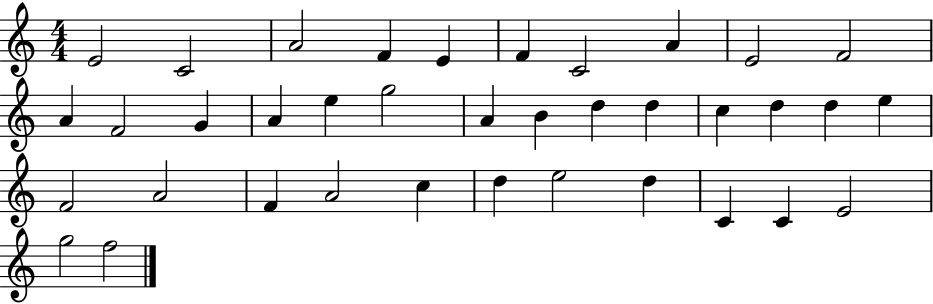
E4/h C4/h A4/h F4/q E4/q F4/q C4/h A4/q E4/h F4/h A4/q F4/h G4/q A4/q E5/q G5/h A4/q B4/q D5/q D5/q C5/q D5/q D5/q E5/q F4/h A4/h F4/q A4/h C5/q D5/q E5/h D5/q C4/q C4/q E4/h G5/h F5/h